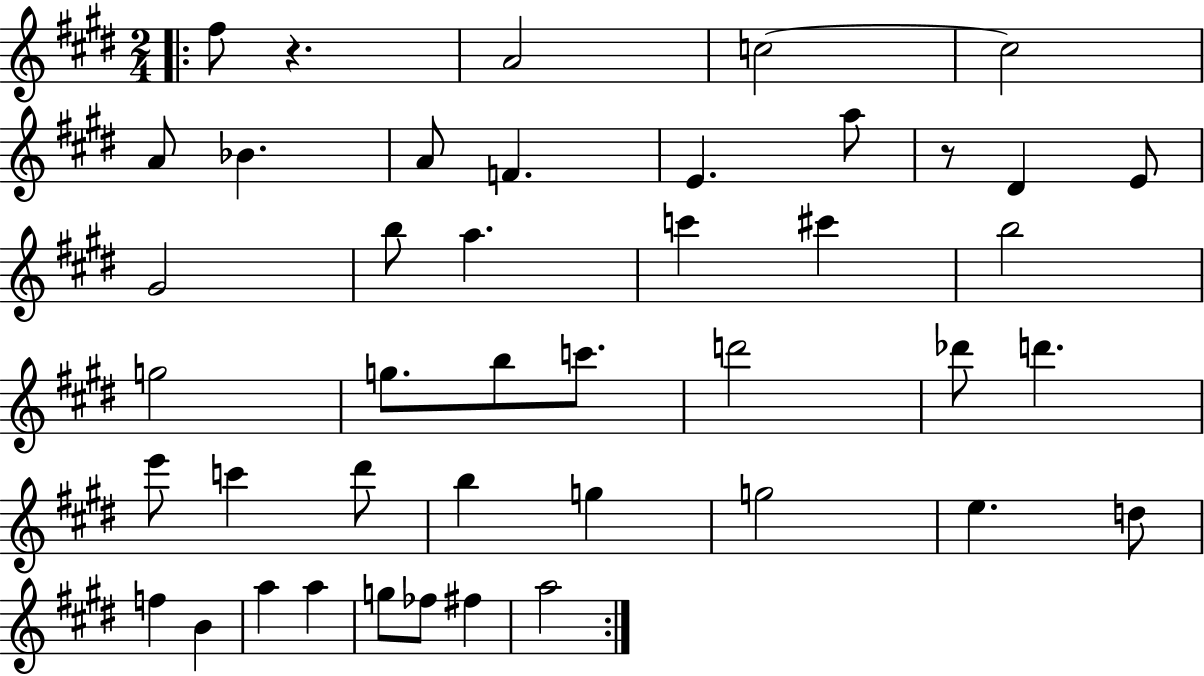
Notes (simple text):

F#5/e R/q. A4/h C5/h C5/h A4/e Bb4/q. A4/e F4/q. E4/q. A5/e R/e D#4/q E4/e G#4/h B5/e A5/q. C6/q C#6/q B5/h G5/h G5/e. B5/e C6/e. D6/h Db6/e D6/q. E6/e C6/q D#6/e B5/q G5/q G5/h E5/q. D5/e F5/q B4/q A5/q A5/q G5/e Fb5/e F#5/q A5/h